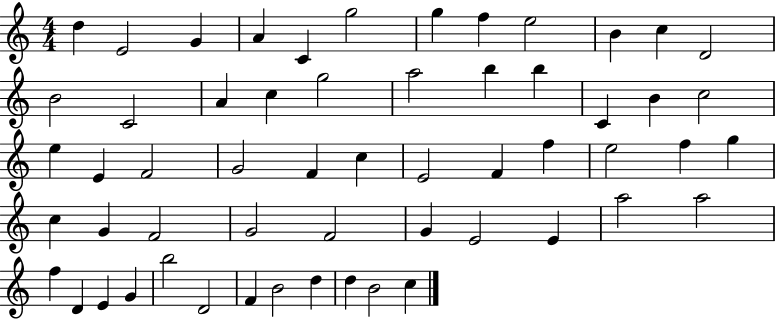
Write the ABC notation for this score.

X:1
T:
M:4/4
L:1/8
K:C
d2 E4 G2 | A2 C2 g4 | g2 f2 e4 | B2 c2 D4 |
B4 C4 | A2 c2 g4 | a4 b2 b2 | C2 B2 c4 |
e2 E2 F4 | G4 F2 c2 | E4 F2 f2 | e4 f2 g2 |
c2 G2 F4 | G4 F4 | G2 E4 E2 | a4 a4 |
f2 D2 E2 G2 | b4 D4 | F2 B4 d2 | d2 B4 c2 |]